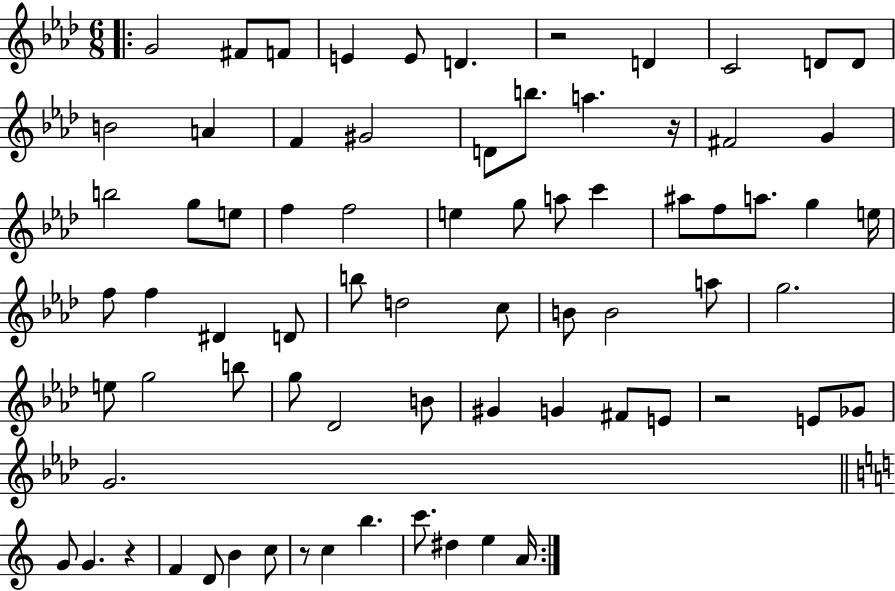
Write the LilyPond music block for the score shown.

{
  \clef treble
  \numericTimeSignature
  \time 6/8
  \key aes \major
  \repeat volta 2 { \bar ".|:" g'2 fis'8 f'8 | e'4 e'8 d'4. | r2 d'4 | c'2 d'8 d'8 | \break b'2 a'4 | f'4 gis'2 | d'8 b''8. a''4. r16 | fis'2 g'4 | \break b''2 g''8 e''8 | f''4 f''2 | e''4 g''8 a''8 c'''4 | ais''8 f''8 a''8. g''4 e''16 | \break f''8 f''4 dis'4 d'8 | b''8 d''2 c''8 | b'8 b'2 a''8 | g''2. | \break e''8 g''2 b''8 | g''8 des'2 b'8 | gis'4 g'4 fis'8 e'8 | r2 e'8 ges'8 | \break g'2. | \bar "||" \break \key c \major g'8 g'4. r4 | f'4 d'8 b'4 c''8 | r8 c''4 b''4. | c'''8. dis''4 e''4 a'16 | \break }
}